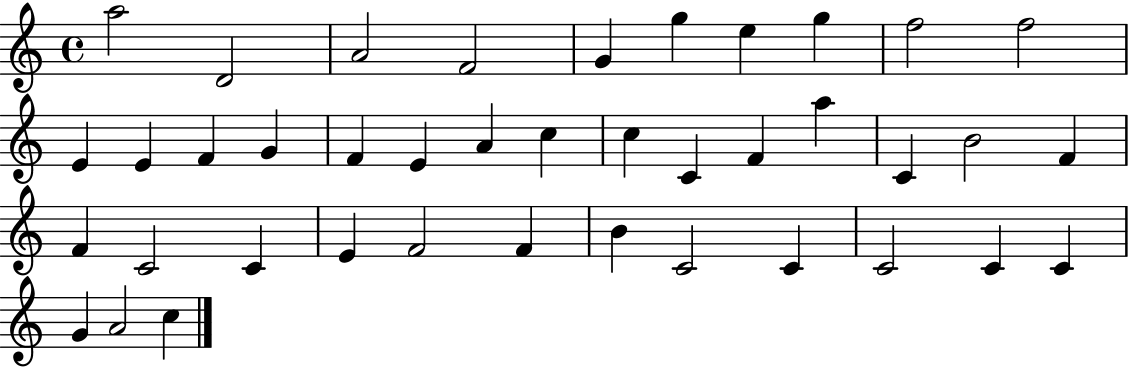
A5/h D4/h A4/h F4/h G4/q G5/q E5/q G5/q F5/h F5/h E4/q E4/q F4/q G4/q F4/q E4/q A4/q C5/q C5/q C4/q F4/q A5/q C4/q B4/h F4/q F4/q C4/h C4/q E4/q F4/h F4/q B4/q C4/h C4/q C4/h C4/q C4/q G4/q A4/h C5/q